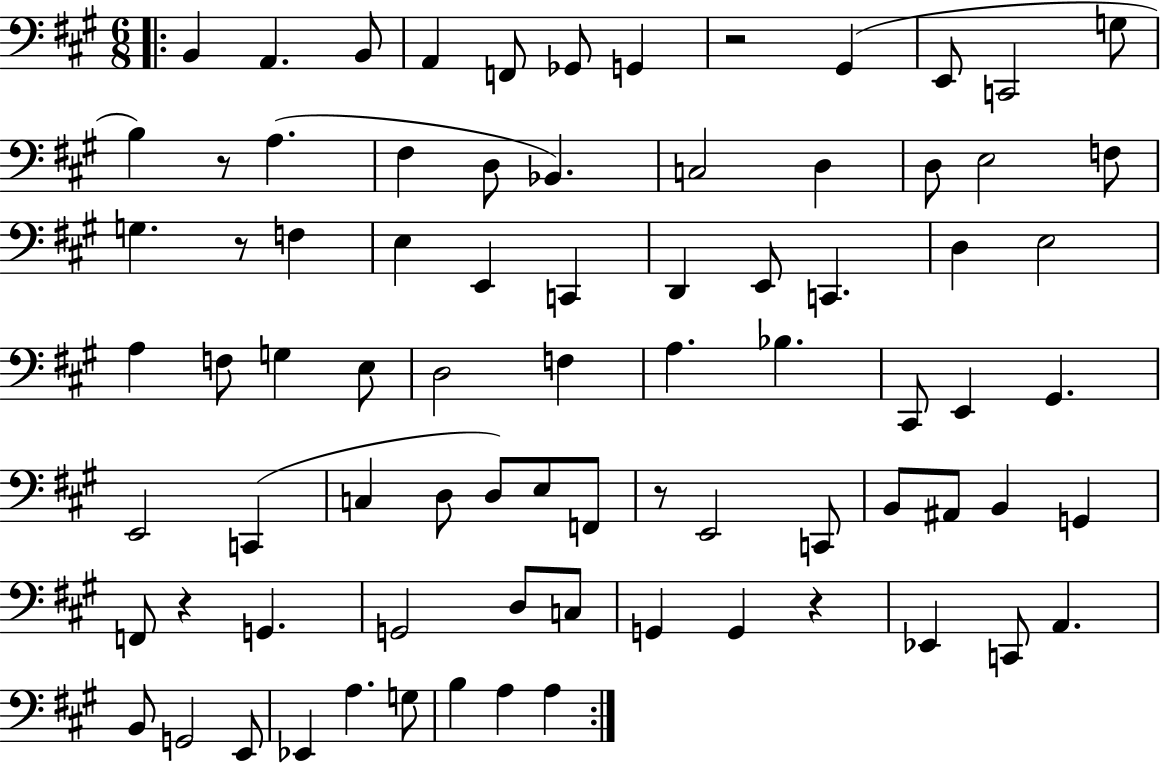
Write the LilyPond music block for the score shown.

{
  \clef bass
  \numericTimeSignature
  \time 6/8
  \key a \major
  \repeat volta 2 { \bar ".|:" b,4 a,4. b,8 | a,4 f,8 ges,8 g,4 | r2 gis,4( | e,8 c,2 g8 | \break b4) r8 a4.( | fis4 d8 bes,4.) | c2 d4 | d8 e2 f8 | \break g4. r8 f4 | e4 e,4 c,4 | d,4 e,8 c,4. | d4 e2 | \break a4 f8 g4 e8 | d2 f4 | a4. bes4. | cis,8 e,4 gis,4. | \break e,2 c,4( | c4 d8 d8) e8 f,8 | r8 e,2 c,8 | b,8 ais,8 b,4 g,4 | \break f,8 r4 g,4. | g,2 d8 c8 | g,4 g,4 r4 | ees,4 c,8 a,4. | \break b,8 g,2 e,8 | ees,4 a4. g8 | b4 a4 a4 | }
}